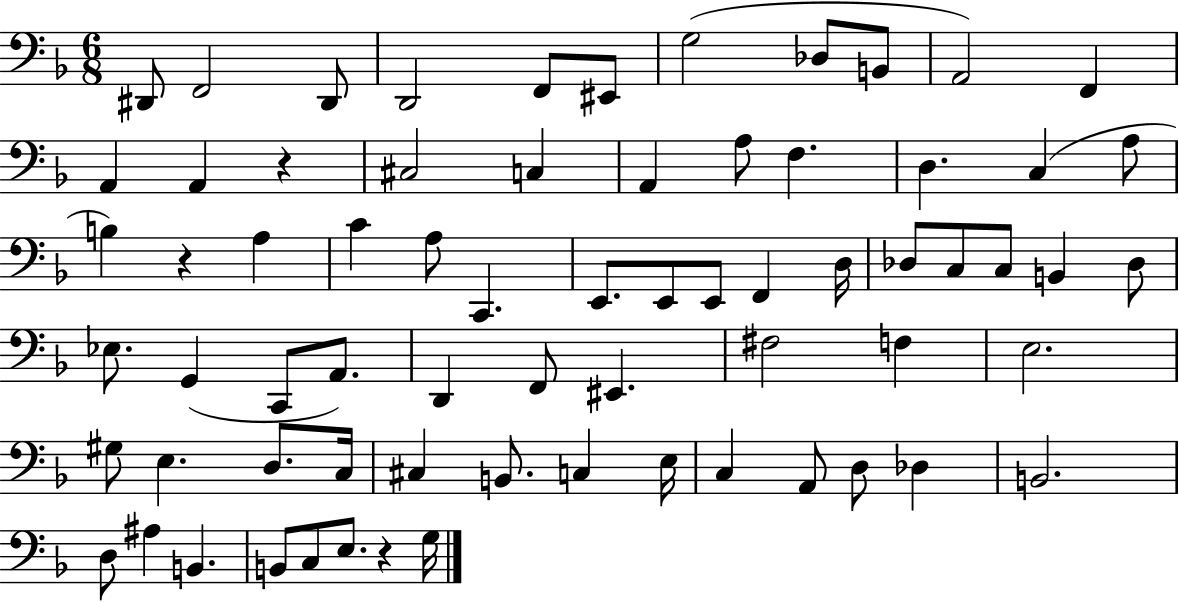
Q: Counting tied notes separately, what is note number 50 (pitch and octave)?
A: C3